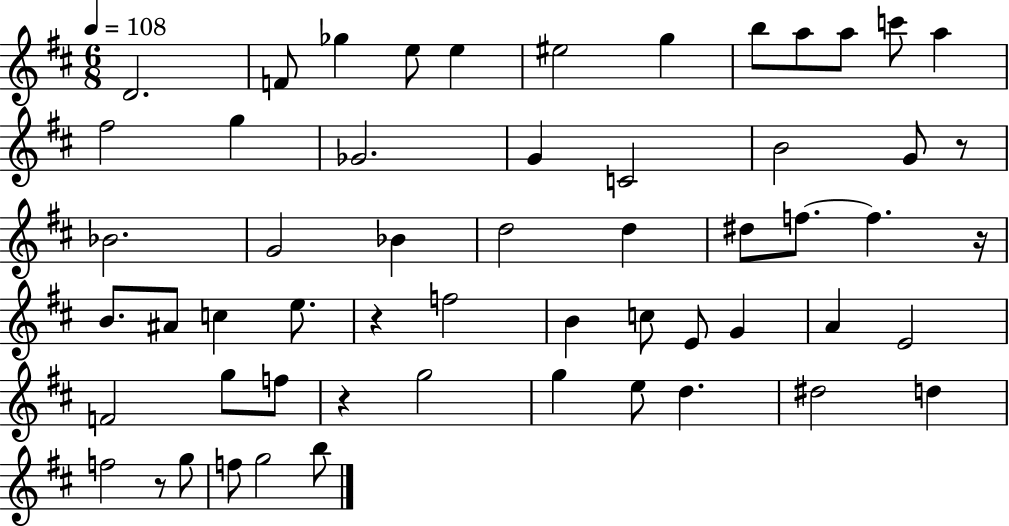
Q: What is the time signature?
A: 6/8